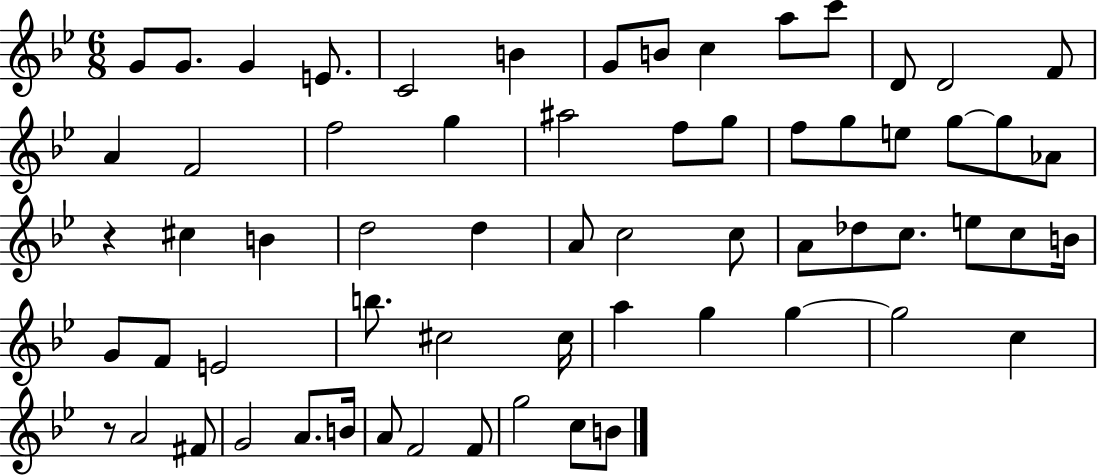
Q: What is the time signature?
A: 6/8